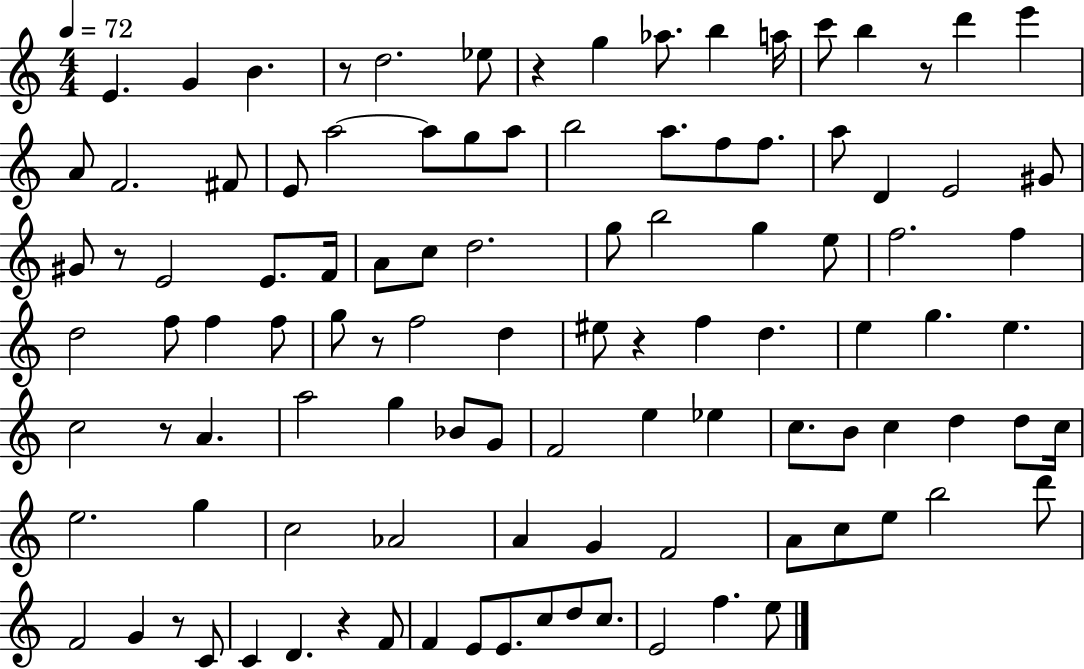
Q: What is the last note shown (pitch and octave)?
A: E5